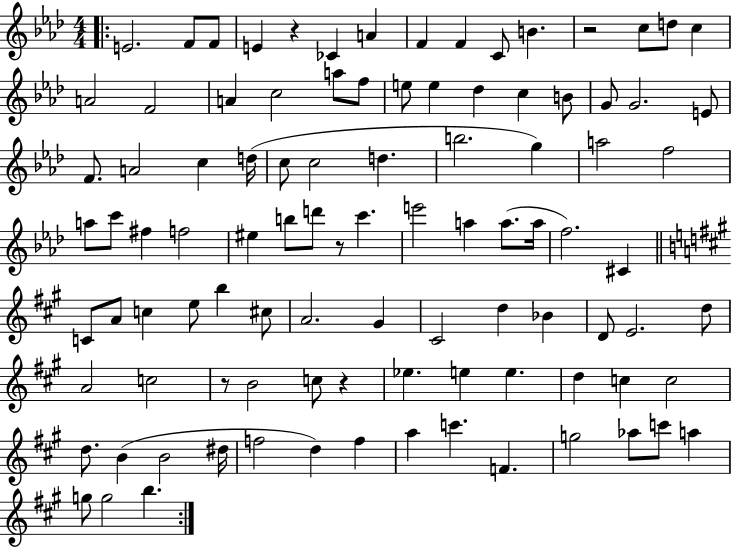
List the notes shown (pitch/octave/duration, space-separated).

E4/h. F4/e F4/e E4/q R/q Cb4/q A4/q F4/q F4/q C4/e B4/q. R/h C5/e D5/e C5/q A4/h F4/h A4/q C5/h A5/e F5/e E5/e E5/q Db5/q C5/q B4/e G4/e G4/h. E4/e F4/e. A4/h C5/q D5/s C5/e C5/h D5/q. B5/h. G5/q A5/h F5/h A5/e C6/e F#5/q F5/h E#5/q B5/e D6/e R/e C6/q. E6/h A5/q A5/e. A5/s F5/h. C#4/q C4/e A4/e C5/q E5/e B5/q C#5/e A4/h. G#4/q C#4/h D5/q Bb4/q D4/e E4/h. D5/e A4/h C5/h R/e B4/h C5/e R/q Eb5/q. E5/q E5/q. D5/q C5/q C5/h D5/e. B4/q B4/h D#5/s F5/h D5/q F5/q A5/q C6/q. F4/q. G5/h Ab5/e C6/e A5/q G5/e G5/h B5/q.